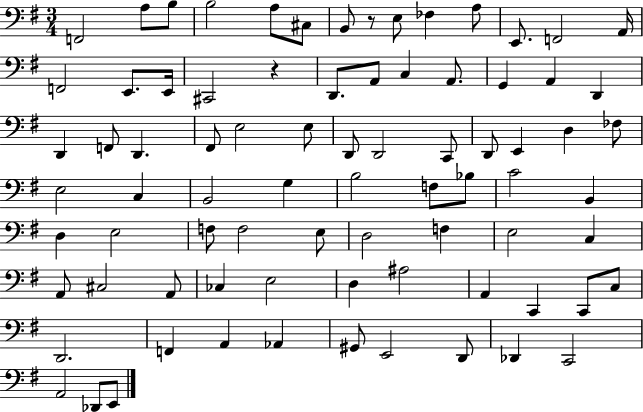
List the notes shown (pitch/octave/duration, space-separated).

F2/h A3/e B3/e B3/h A3/e C#3/e B2/e R/e E3/e Fb3/q A3/e E2/e. F2/h A2/s F2/h E2/e. E2/s C#2/h R/q D2/e. A2/e C3/q A2/e. G2/q A2/q D2/q D2/q F2/e D2/q. F#2/e E3/h E3/e D2/e D2/h C2/e D2/e E2/q D3/q Fb3/e E3/h C3/q B2/h G3/q B3/h F3/e Bb3/e C4/h B2/q D3/q E3/h F3/e F3/h E3/e D3/h F3/q E3/h C3/q A2/e C#3/h A2/e Cb3/q E3/h D3/q A#3/h A2/q C2/q C2/e C3/e D2/h. F2/q A2/q Ab2/q G#2/e E2/h D2/e Db2/q C2/h A2/h Db2/e E2/e